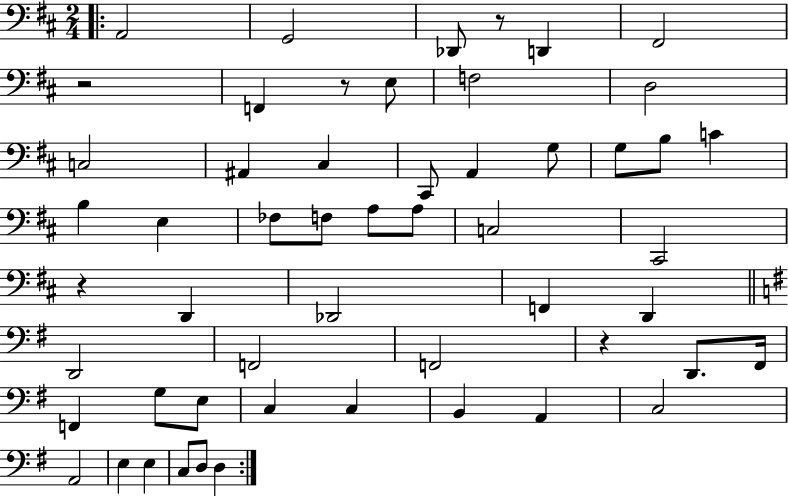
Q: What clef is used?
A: bass